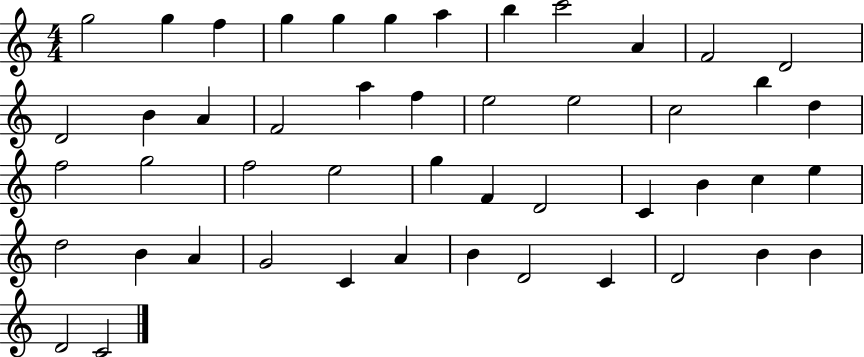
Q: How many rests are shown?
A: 0